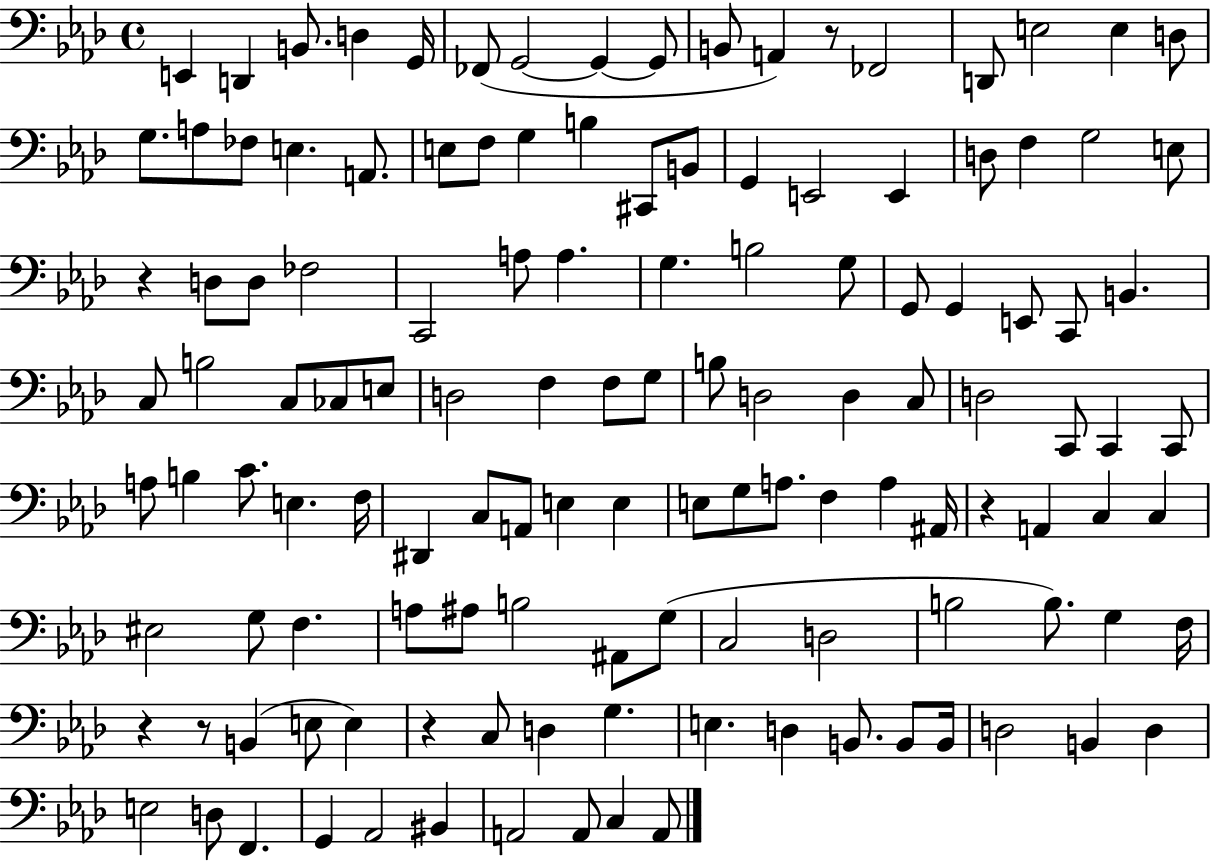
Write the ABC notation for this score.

X:1
T:
M:C
L:1/8
K:Ab clef=bass
=E,,2 =D,,2 =B,,3/2 =D,2 G,,/2 | (_F,, G,,4- G,,2- G,, | =B,, =A,,2) z _F,,4 | =D,, =E,4 =E,2 =D, |
G,3/2 =A, _F, =E,3 =A,,3/2 | =E, F, G,2 =B,2 ^C,, =B,, | G,,2 =E,,4 =E,,2 | =D, F,2 G,4 =E, |
z2 =D, =D, _F,4 | C,,4 =A, =A,3 | G,3 =B,4 G, | G,, G,,2 =E,, C,, =B,,3 |
C, =B,4 C, _C, =E, | =D,4 F,2 F, G, | =B, =D,4 =D,2 C, | =D,4 C,, C,,2 C,, |
=A, =B,2 C3/2 =E,3 F,/2 | ^D,,2 C, =A,, =E,2 =E,2 | =E, G, =A,3/2 F,2 =A,2 ^A,,/2 | z2 =A,,2 C,2 C,2 |
^E,4 G, F,3 | =A, ^A, =B,4 ^A,, (G, | C,4 =D,4 | =B,4 =B,3/2) G,2 F,/2 |
z2 z (=B,,2 =E, =E,2) | z2 C, =D,2 G,3 | =E,3 =D,2 =B,,3/2 =B,, =B,,/2 | =D,4 =B,,2 =D,2 |
=E,4 =D, F,,3 | G,,2 A,,4 ^B,,2 | =A,,4 =A,, C,2 =A,, |]